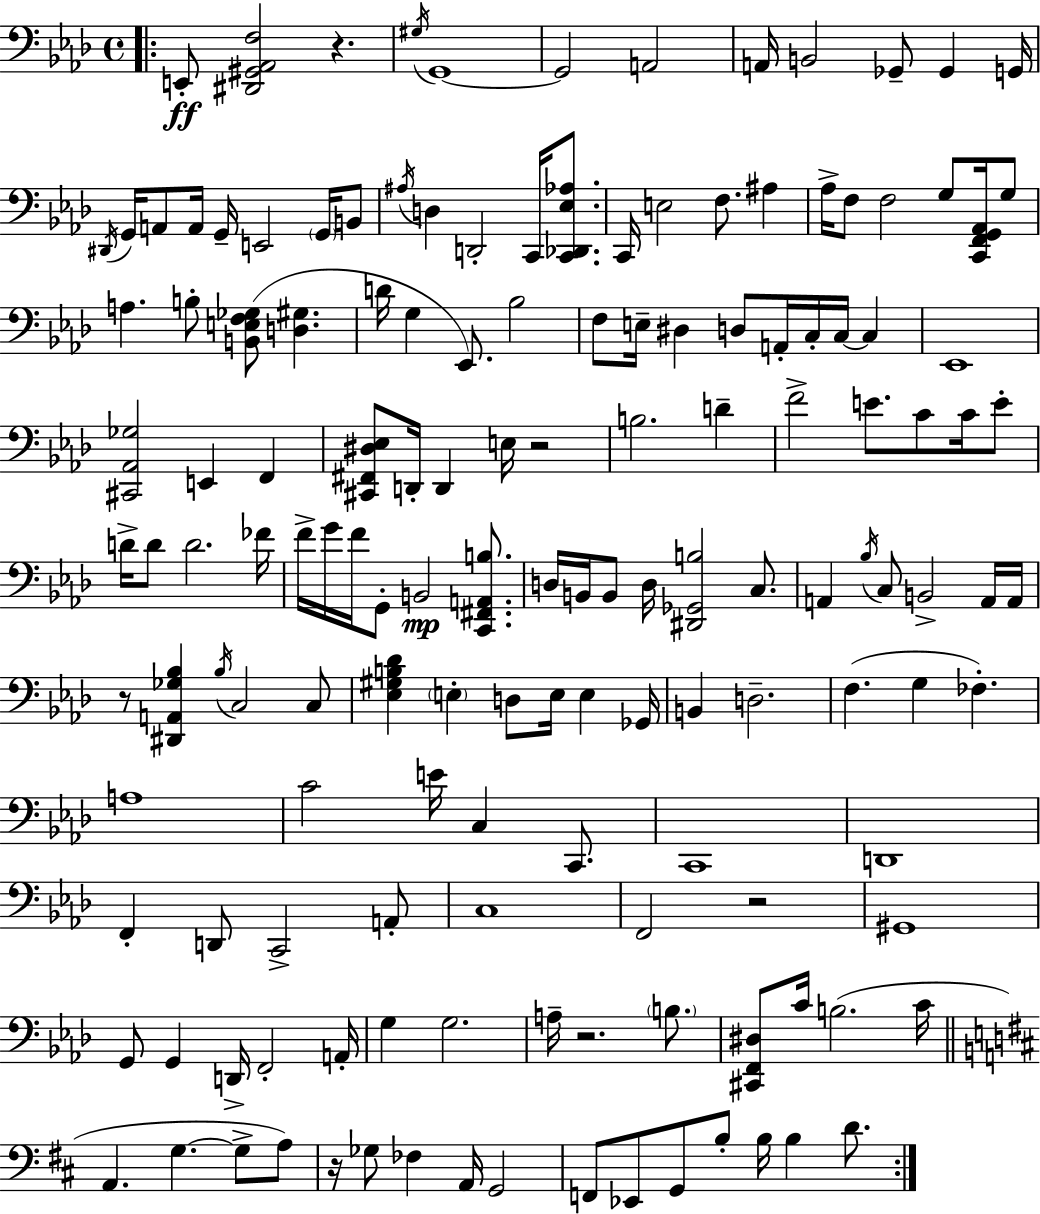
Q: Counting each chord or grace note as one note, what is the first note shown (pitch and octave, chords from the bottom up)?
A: E2